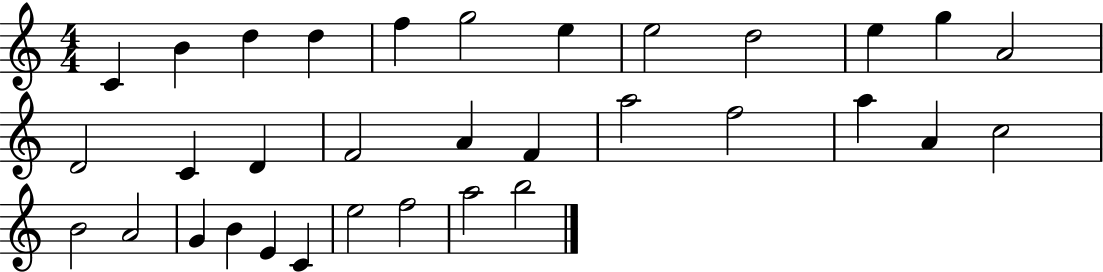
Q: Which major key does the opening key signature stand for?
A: C major